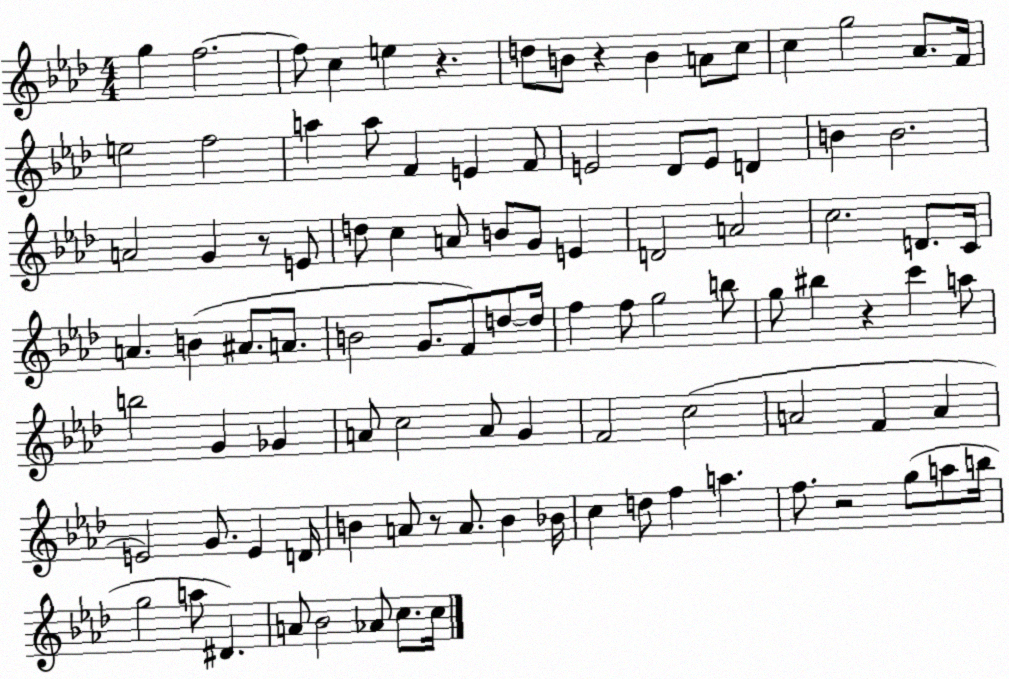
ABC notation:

X:1
T:
M:4/4
L:1/8
K:Ab
g2 f6- | f c2 =e2 z3 | =d =B z2 =B2 =A c | c2 g4 A3/2 F/2 |
=e4 f4 | =a2 =a F2 =E2 F | =E4 D =E =D2 | =B2 =B6 |
=A4 G2 z =E | =d c2 =A =B G =E2 | =D4 =A4 | c6 =D3/2 C/2 |
=A3 (=B2 ^A3/2 =A3/2 | =B4 G3/2 F) =d- =d/2 | f2 f g4 =b | g ^b2 z2 c'2 =a |
=b4 G2 _G2 | =A c4 =A G2 | F4 (c4 | =A4 F2 =A2 |
=E4) G3/2 =E2 =D/2 | =B2 =A z =A3/2 =B2 _B/2 | c2 =d f2 =a3 | f3/2 z4 (g =a =b/2 |
g4 =a ^D3) | =A B4 _A c3/2 c/2 |]